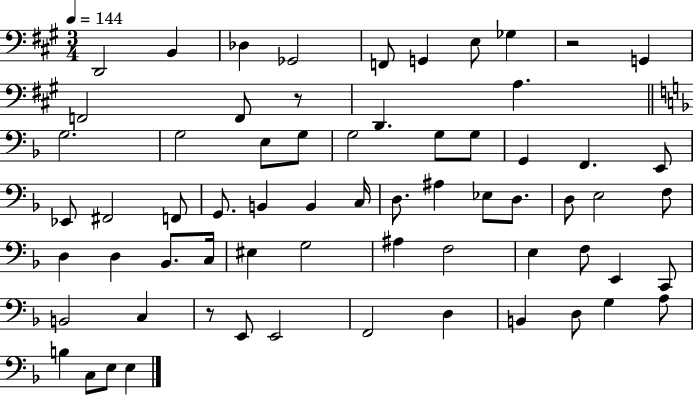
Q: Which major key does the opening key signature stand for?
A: A major